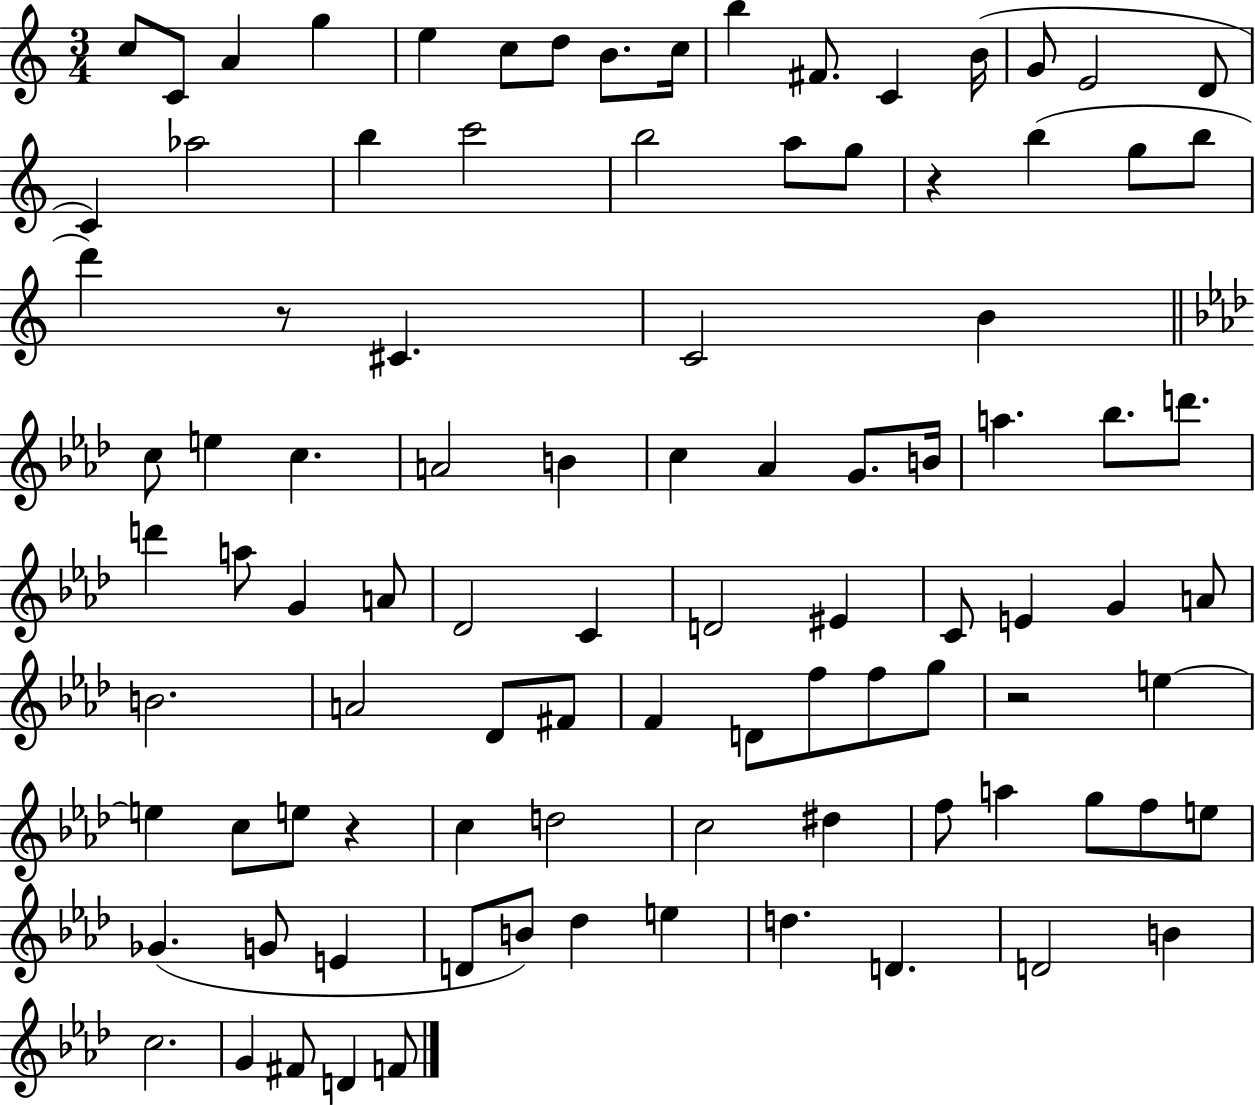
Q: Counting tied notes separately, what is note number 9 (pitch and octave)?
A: C5